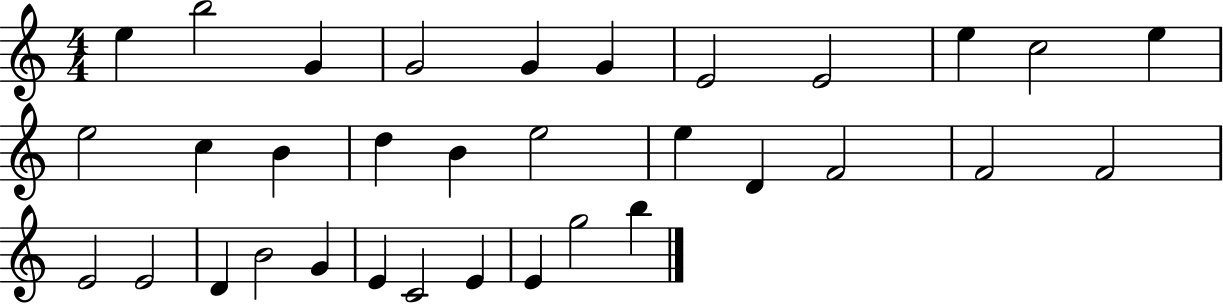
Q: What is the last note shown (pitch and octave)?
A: B5